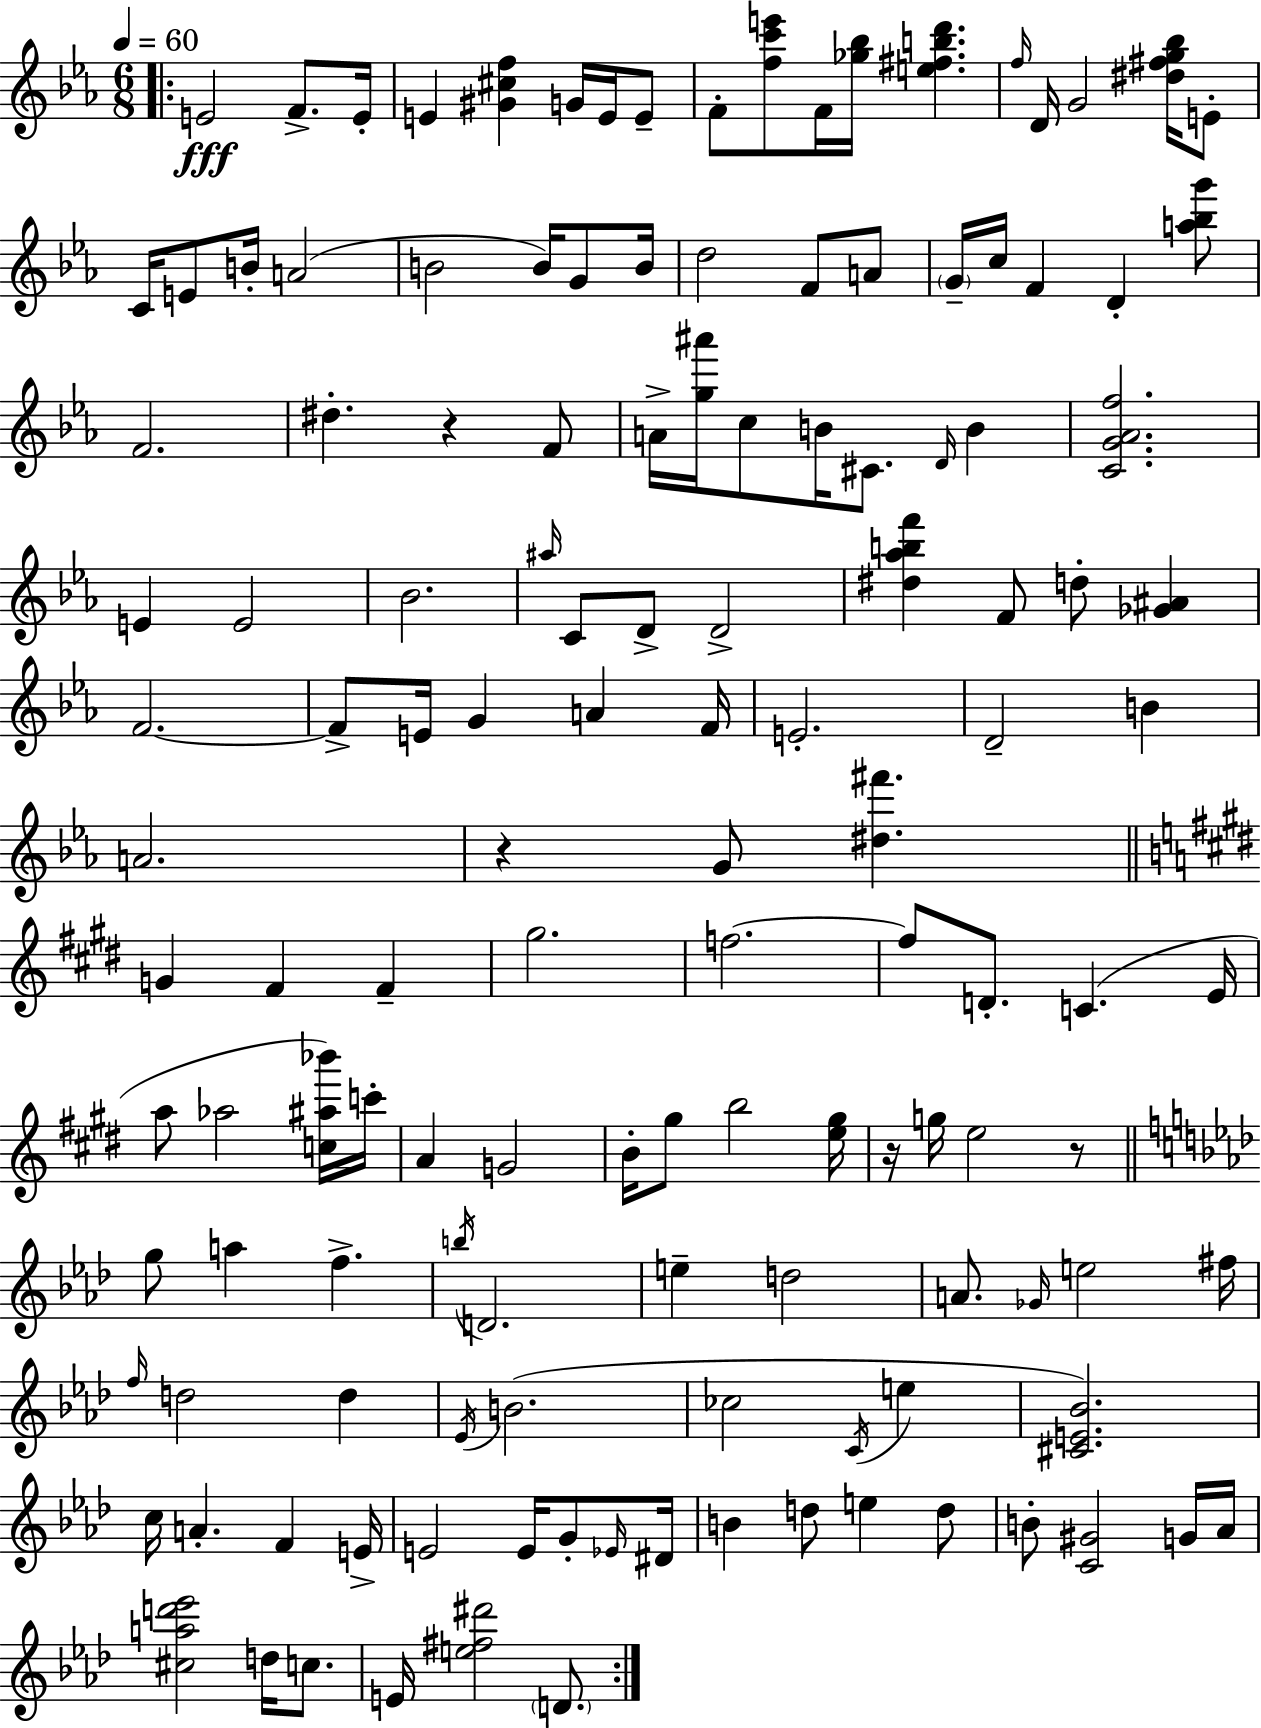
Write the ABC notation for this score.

X:1
T:
M:6/8
L:1/8
Q:1/4=60
K:Cm
|: !fff!=E4 !accent!F3/2 .=E/2 | =E2 [^G^cf]2 =G/2 =E/2 !tenuto!=E | .F [fc'=e'] F/2 [_gb]/2 [=e^f=bd']3 | {f/2} D/2 G4 [^d^fgb]/2 .=E |
C/2 =E .=B/2 (=A4 | =B4 =B/2) G =B/2 | d4 F =A | !tenuto!G/2 c/2 F2 .D2 [=abg'] |
F6 | .^d3 z2 F | !accent!=A/2 [g^a']/2 c =B/2 ^C3/2 {D/2} =B2 | [CGAf]6 |
=E2 =E4 | B6 | {^a/2} C !accent!D !accent!D4 | [^da=bf']2 F .=d [_G^A]2 |
F6- | !accent!F =E/2 G2 =A2 F/2 | .=E6 | !tenuto!D4 =B2 |
=A6 | z2 G [^d^f']3 ||
K:E
=G2 F2 !tenuto!F2 | g6 | =f6- | =f .=D3/2 (=C3 E/2 |
a _a4 [=c^a_b']/2) .=c'/2 | A2 =G4 | .B/2 g b4 [eg]/2 | z/2 =g/2 e4 z ||
K:Ab
g =a2 !accent!f3 | {/=b/2} =D6 | !tenuto!=e2 =d4 | =A3/2 {_G/2} =e4 ^f/2 |
{f/2} =d4 =d2 | {/E/2} (=B6 | _c4 {/=C/2} =e2 | [^C=EB]6) |
c/2 .=A3 F2 !accent!=E/2 | =E4 =E/2 .G {_E/2} ^D/2 | =B2 =d =e2 =d | .=B [C^G]4 =G/2 A/2 |
[^c=a=d'e']4 =d/2 =c3/2 | =E/2 [=e^f^d']4 =D3/2 :|